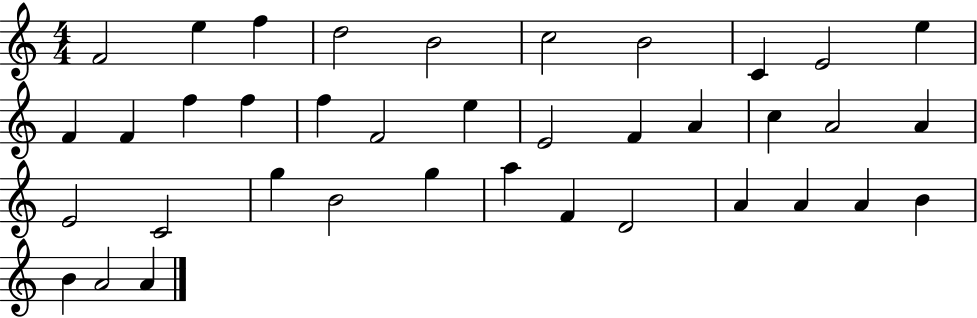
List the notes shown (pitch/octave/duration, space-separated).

F4/h E5/q F5/q D5/h B4/h C5/h B4/h C4/q E4/h E5/q F4/q F4/q F5/q F5/q F5/q F4/h E5/q E4/h F4/q A4/q C5/q A4/h A4/q E4/h C4/h G5/q B4/h G5/q A5/q F4/q D4/h A4/q A4/q A4/q B4/q B4/q A4/h A4/q